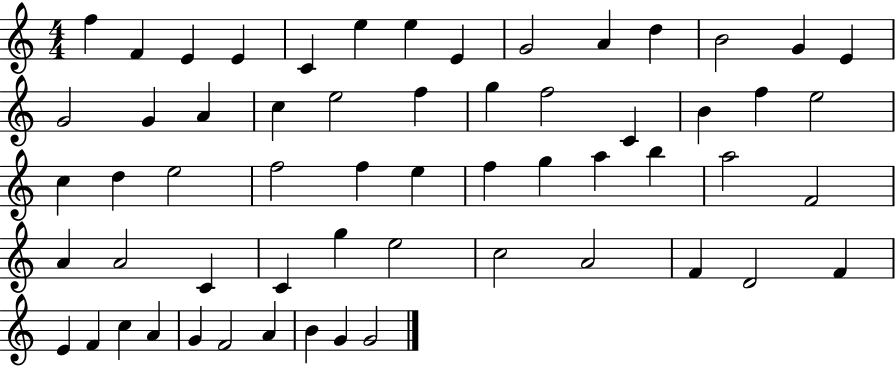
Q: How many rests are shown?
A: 0